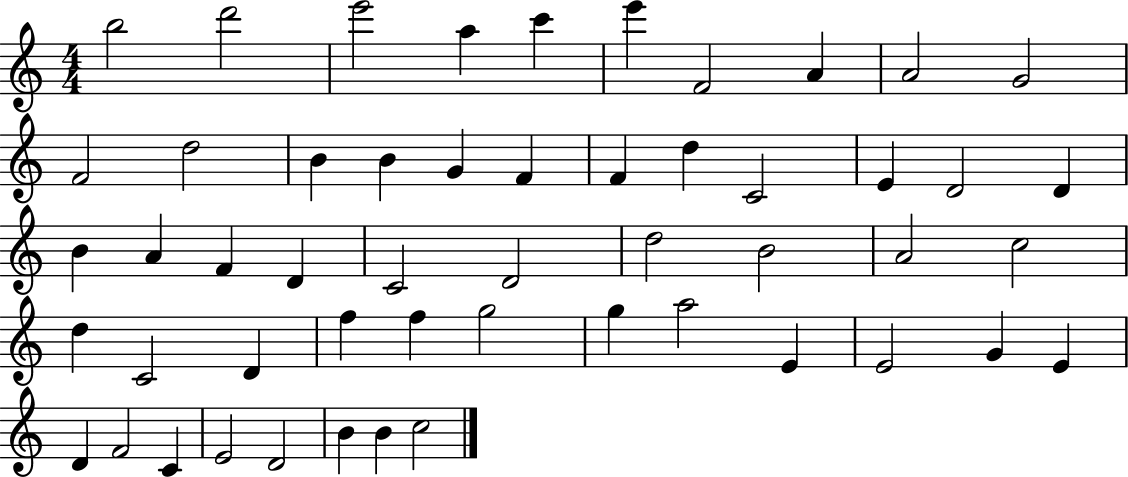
B5/h D6/h E6/h A5/q C6/q E6/q F4/h A4/q A4/h G4/h F4/h D5/h B4/q B4/q G4/q F4/q F4/q D5/q C4/h E4/q D4/h D4/q B4/q A4/q F4/q D4/q C4/h D4/h D5/h B4/h A4/h C5/h D5/q C4/h D4/q F5/q F5/q G5/h G5/q A5/h E4/q E4/h G4/q E4/q D4/q F4/h C4/q E4/h D4/h B4/q B4/q C5/h